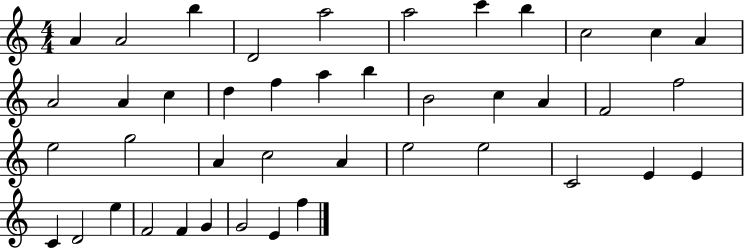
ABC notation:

X:1
T:
M:4/4
L:1/8
K:C
A2 A4 b2 | D4 a4 | a4 c'2 b2 | c4 c2 A2 |
A4 A2 c2 | d2 f2 a2 b2 | B4 c2 A2 | F4 f4 |
e4 g4 | A2 c4 A2 | e4 e4 | C4 E2 E2 |
C2 D4 e2 | F4 F2 G2 | G4 E2 f2 |]